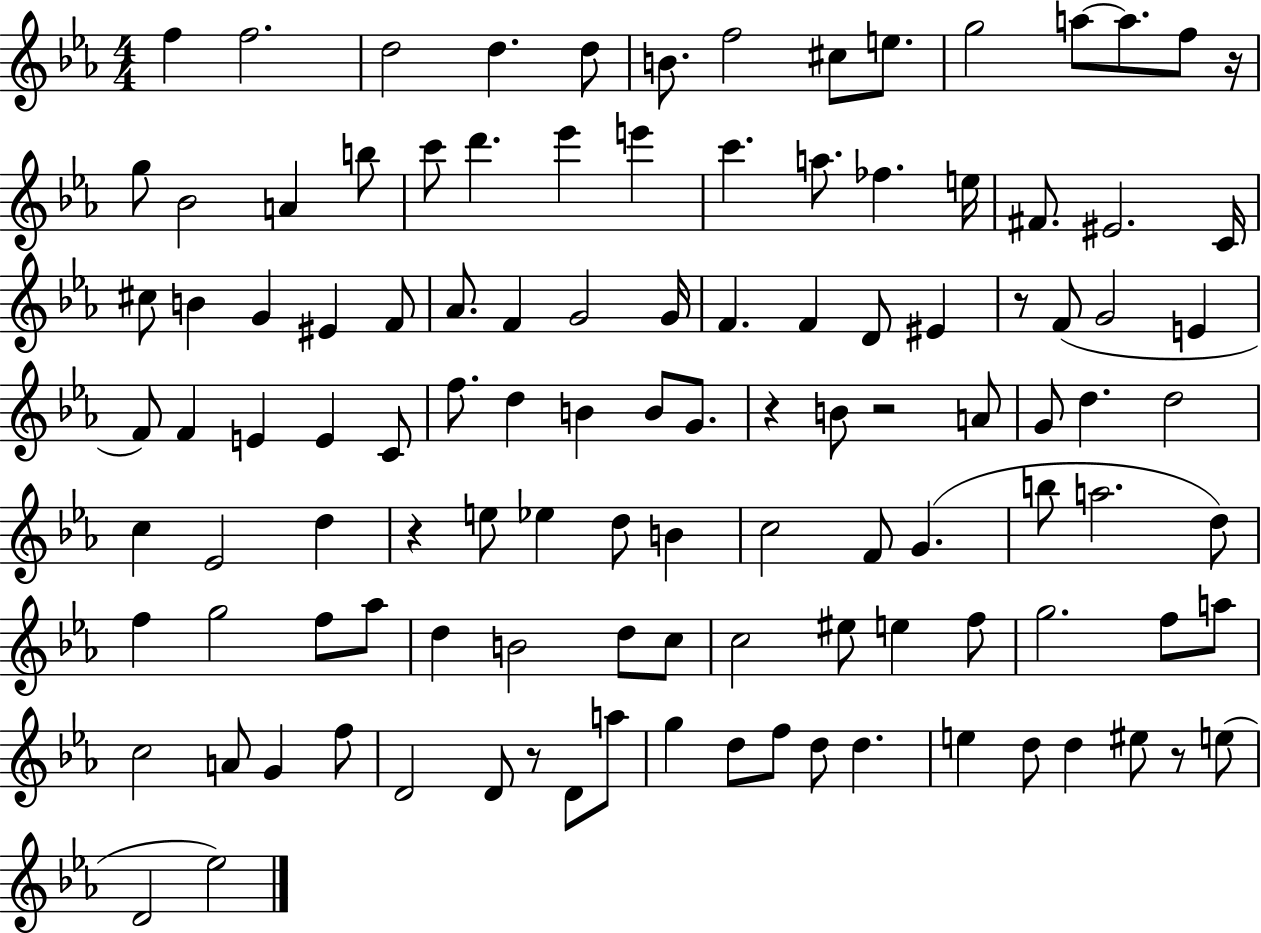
F5/q F5/h. D5/h D5/q. D5/e B4/e. F5/h C#5/e E5/e. G5/h A5/e A5/e. F5/e R/s G5/e Bb4/h A4/q B5/e C6/e D6/q. Eb6/q E6/q C6/q. A5/e. Fb5/q. E5/s F#4/e. E#4/h. C4/s C#5/e B4/q G4/q E#4/q F4/e Ab4/e. F4/q G4/h G4/s F4/q. F4/q D4/e E#4/q R/e F4/e G4/h E4/q F4/e F4/q E4/q E4/q C4/e F5/e. D5/q B4/q B4/e G4/e. R/q B4/e R/h A4/e G4/e D5/q. D5/h C5/q Eb4/h D5/q R/q E5/e Eb5/q D5/e B4/q C5/h F4/e G4/q. B5/e A5/h. D5/e F5/q G5/h F5/e Ab5/e D5/q B4/h D5/e C5/e C5/h E#5/e E5/q F5/e G5/h. F5/e A5/e C5/h A4/e G4/q F5/e D4/h D4/e R/e D4/e A5/e G5/q D5/e F5/e D5/e D5/q. E5/q D5/e D5/q E#5/e R/e E5/e D4/h Eb5/h